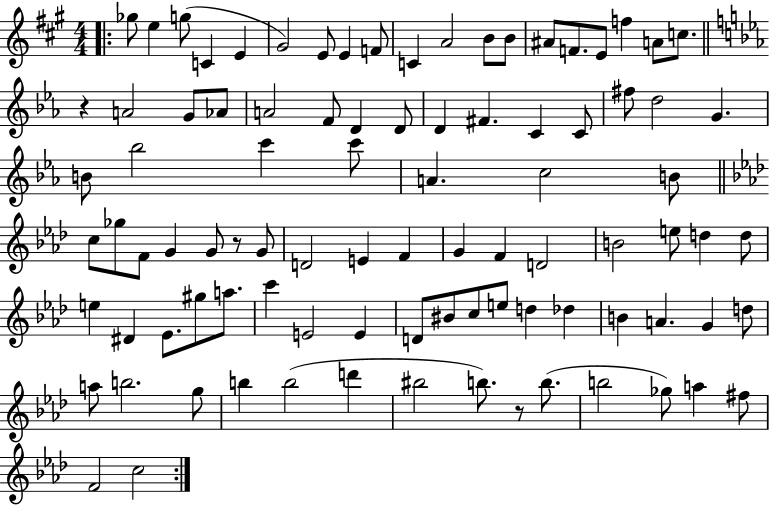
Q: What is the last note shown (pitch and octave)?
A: C5